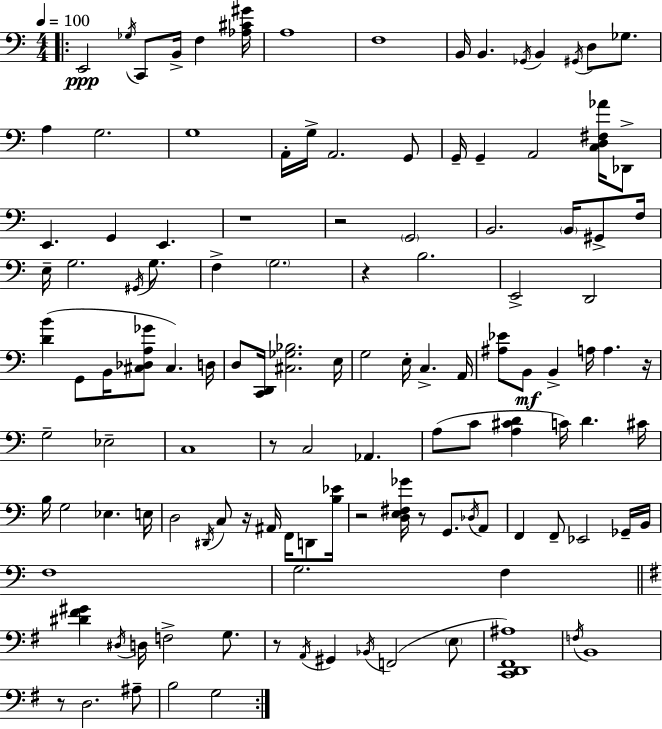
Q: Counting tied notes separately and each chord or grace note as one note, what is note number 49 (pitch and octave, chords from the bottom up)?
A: C#3